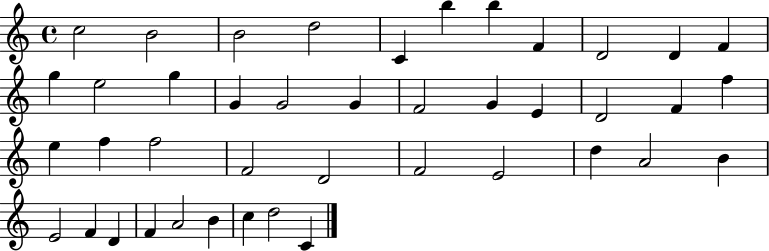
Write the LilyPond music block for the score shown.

{
  \clef treble
  \time 4/4
  \defaultTimeSignature
  \key c \major
  c''2 b'2 | b'2 d''2 | c'4 b''4 b''4 f'4 | d'2 d'4 f'4 | \break g''4 e''2 g''4 | g'4 g'2 g'4 | f'2 g'4 e'4 | d'2 f'4 f''4 | \break e''4 f''4 f''2 | f'2 d'2 | f'2 e'2 | d''4 a'2 b'4 | \break e'2 f'4 d'4 | f'4 a'2 b'4 | c''4 d''2 c'4 | \bar "|."
}